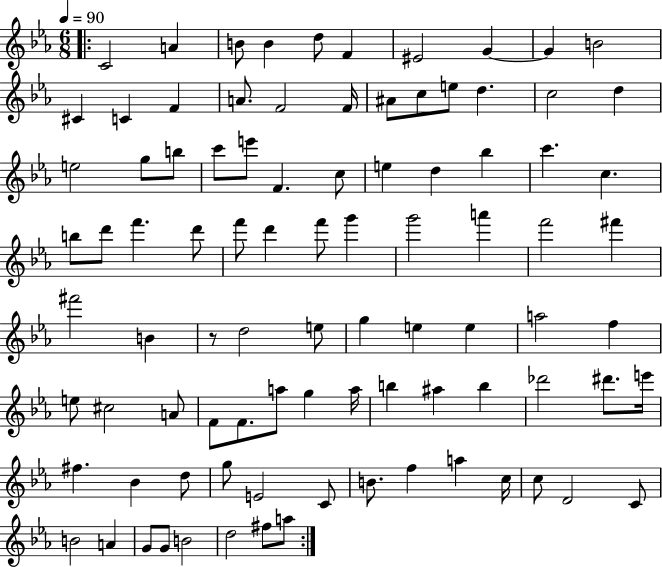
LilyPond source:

{
  \clef treble
  \numericTimeSignature
  \time 6/8
  \key ees \major
  \tempo 4 = 90
  \repeat volta 2 { \bar ".|:" c'2 a'4 | b'8 b'4 d''8 f'4 | eis'2 g'4~ | g'4 b'2 | \break cis'4 c'4 f'4 | a'8. f'2 f'16 | ais'8 c''8 e''8 d''4. | c''2 d''4 | \break e''2 g''8 b''8 | c'''8 e'''8 f'4. c''8 | e''4 d''4 bes''4 | c'''4. c''4. | \break b''8 d'''8 f'''4. d'''8 | f'''8 d'''4 f'''8 g'''4 | g'''2 a'''4 | f'''2 fis'''4 | \break fis'''2 b'4 | r8 d''2 e''8 | g''4 e''4 e''4 | a''2 f''4 | \break e''8 cis''2 a'8 | f'8 f'8. a''8 g''4 a''16 | b''4 ais''4 b''4 | des'''2 dis'''8. e'''16 | \break fis''4. bes'4 d''8 | g''8 e'2 c'8 | b'8. f''4 a''4 c''16 | c''8 d'2 c'8 | \break b'2 a'4 | g'8 g'8 b'2 | d''2 fis''8 a''8 | }
}